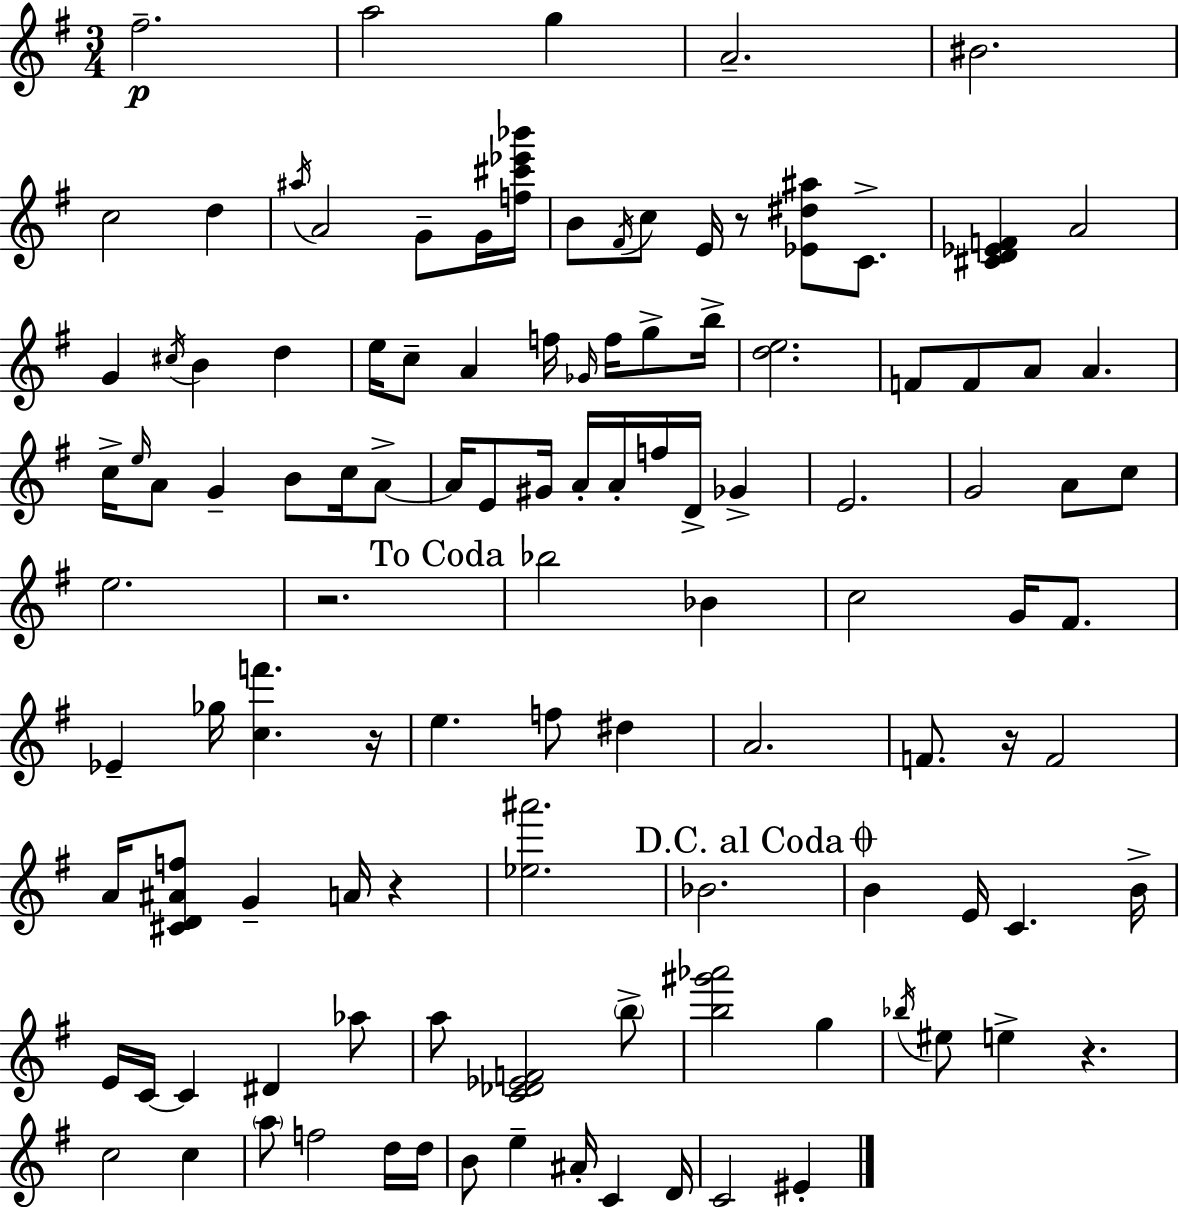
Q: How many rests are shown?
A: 6